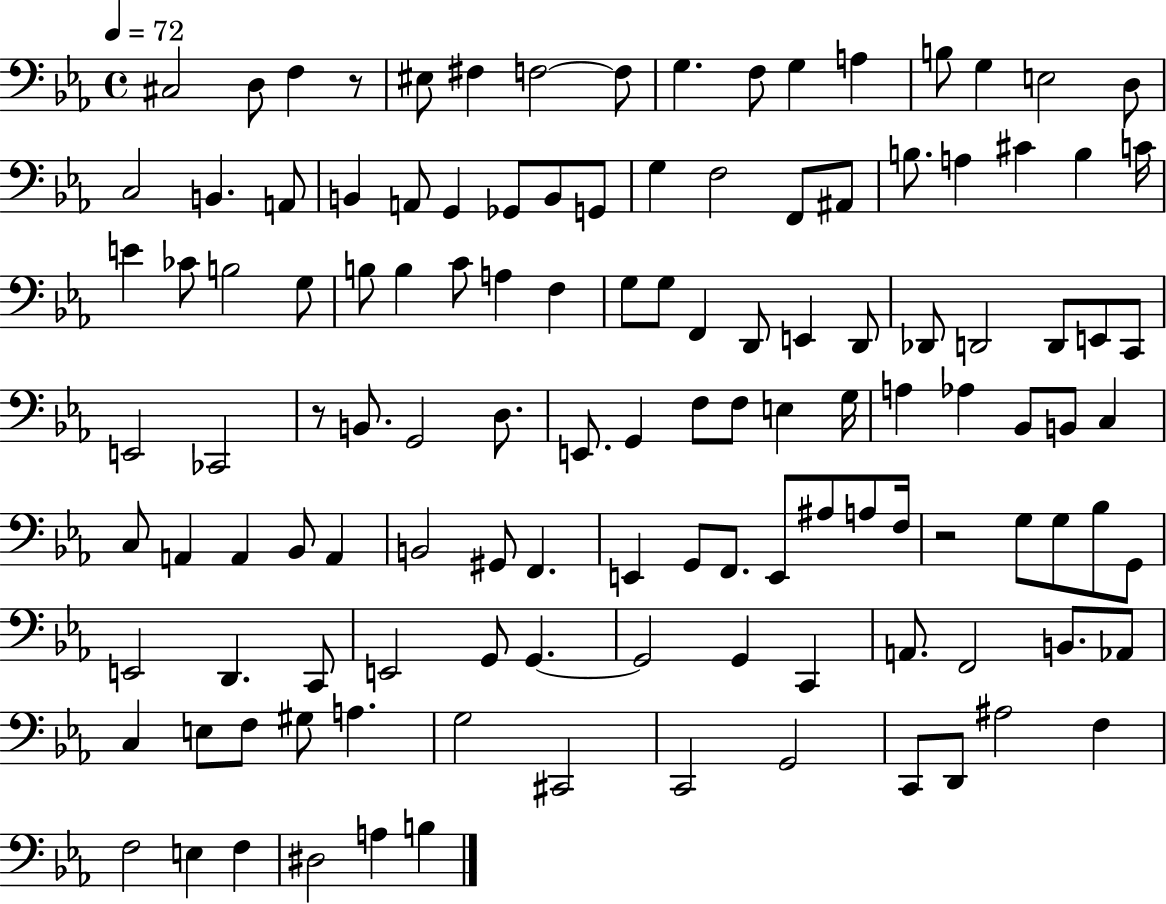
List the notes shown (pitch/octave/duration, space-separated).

C#3/h D3/e F3/q R/e E#3/e F#3/q F3/h F3/e G3/q. F3/e G3/q A3/q B3/e G3/q E3/h D3/e C3/h B2/q. A2/e B2/q A2/e G2/q Gb2/e B2/e G2/e G3/q F3/h F2/e A#2/e B3/e. A3/q C#4/q B3/q C4/s E4/q Cb4/e B3/h G3/e B3/e B3/q C4/e A3/q F3/q G3/e G3/e F2/q D2/e E2/q D2/e Db2/e D2/h D2/e E2/e C2/e E2/h Cb2/h R/e B2/e. G2/h D3/e. E2/e. G2/q F3/e F3/e E3/q G3/s A3/q Ab3/q Bb2/e B2/e C3/q C3/e A2/q A2/q Bb2/e A2/q B2/h G#2/e F2/q. E2/q G2/e F2/e. E2/e A#3/e A3/e F3/s R/h G3/e G3/e Bb3/e G2/e E2/h D2/q. C2/e E2/h G2/e G2/q. G2/h G2/q C2/q A2/e. F2/h B2/e. Ab2/e C3/q E3/e F3/e G#3/e A3/q. G3/h C#2/h C2/h G2/h C2/e D2/e A#3/h F3/q F3/h E3/q F3/q D#3/h A3/q B3/q